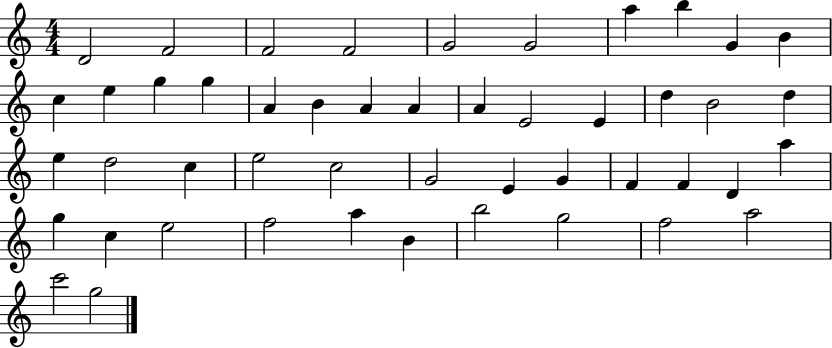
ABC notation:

X:1
T:
M:4/4
L:1/8
K:C
D4 F4 | F4 F4 | G4 G4 | a2 b2 G2 B2 |
c2 e2 g2 g2 | A2 B2 A2 A2 | A2 E4 E2 | d2 B4 d2 |
e2 d4 c2 | e4 c4 | G4 E2 G2 | F2 F2 D2 a2 |
g2 c2 e4 | f4 a2 B2 | b4 g4 | f4 a4 |
c'4 g4 |]